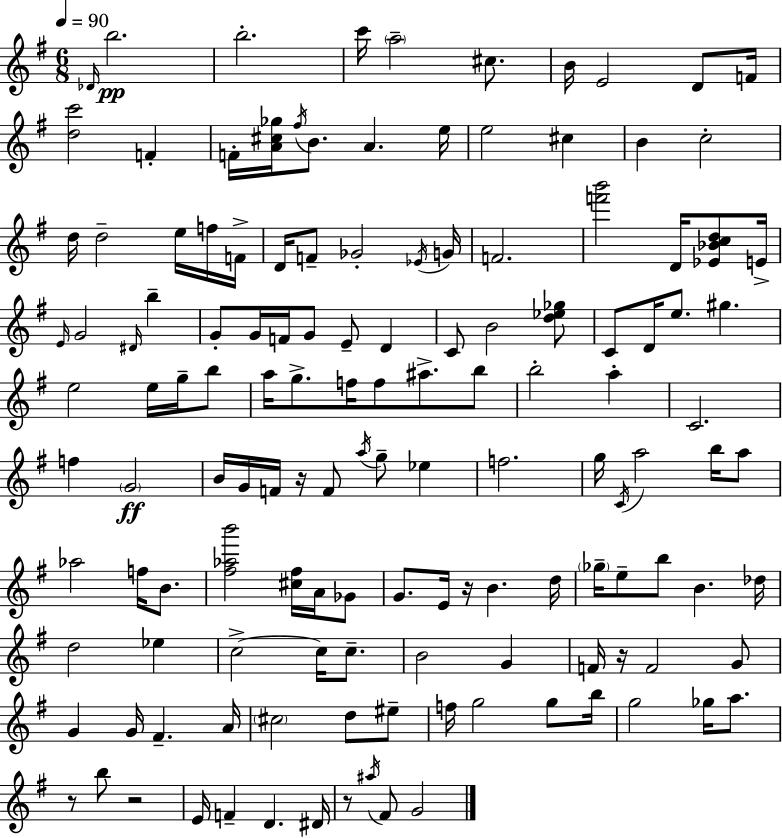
{
  \clef treble
  \numericTimeSignature
  \time 6/8
  \key g \major
  \tempo 4 = 90
  \grace { des'16 }\pp b''2. | b''2.-. | c'''16 \parenthesize a''2-- cis''8. | b'16 e'2 d'8 f'16 | \break <d'' c'''>2 f'4-. | f'16-. <a' cis'' ges''>16 \acciaccatura { fis''16 } b'8. a'4. e''16 | e''2 cis''4 | b'4 c''2-. | \break d''16 d''2-- e''16 f''16 f'16-> | d'16 f'8-- ges'2-. \acciaccatura { ees'16 } g'16 | f'2. | <f''' b'''>2 d'16 <ees' bes' c'' d''>8 e'16-> | \break \grace { e'16 } g'2 \grace { dis'16 } b''4-- | g'8-. g'16 f'16 g'8 e'8-- d'4 | c'8 b'2 <d'' ees'' ges''>8 | c'8 d'16 e''8. gis''4. | \break e''2 e''16 g''16-- b''8 | a''16 g''8.-> f''16 f''8 ais''8.-> b''8 | b''2-. a''4-. | c'2. | \break f''4 \parenthesize g'2\ff | b'16 g'16 f'16 r16 f'8 \acciaccatura { a''16 } g''8-- ees''4 | f''2. | g''16 \acciaccatura { c'16 } a''2 b''16 a''8 | \break aes''2 f''16 b'8. | <fis'' aes'' b'''>2 <cis'' fis''>16 a'16 ges'8 | g'8. e'16 r16 b'4. d''16 | \parenthesize ges''16-- e''8-- b''8 b'4. des''16 | \break d''2 ees''4 | c''2->~ c''16 c''8.-- | b'2 g'4 | f'16 r16 f'2 g'8 | \break g'4 g'16 fis'4.-- a'16 | \parenthesize cis''2 d''8 eis''8-- | f''16 g''2 g''8 b''16 | g''2 ges''16 a''8. | \break r8 b''8 r2 | e'16 f'4-- d'4. dis'16 | r8 \acciaccatura { ais''16 } fis'8 g'2 | \bar "|."
}